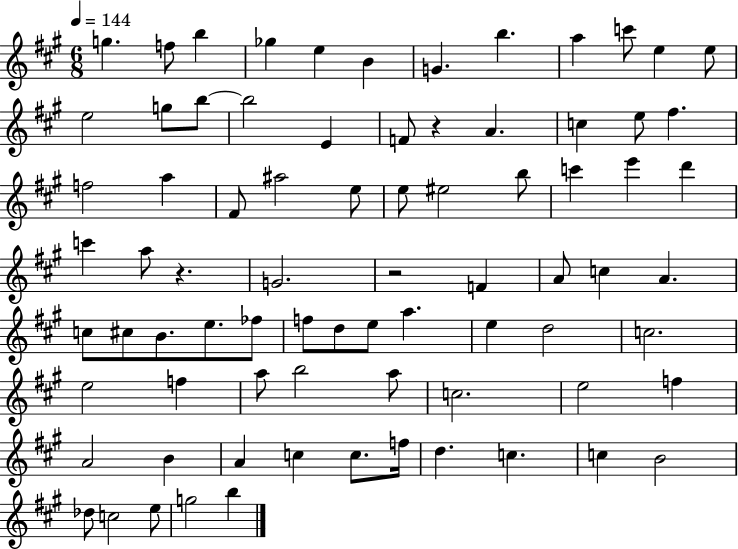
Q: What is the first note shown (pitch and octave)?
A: G5